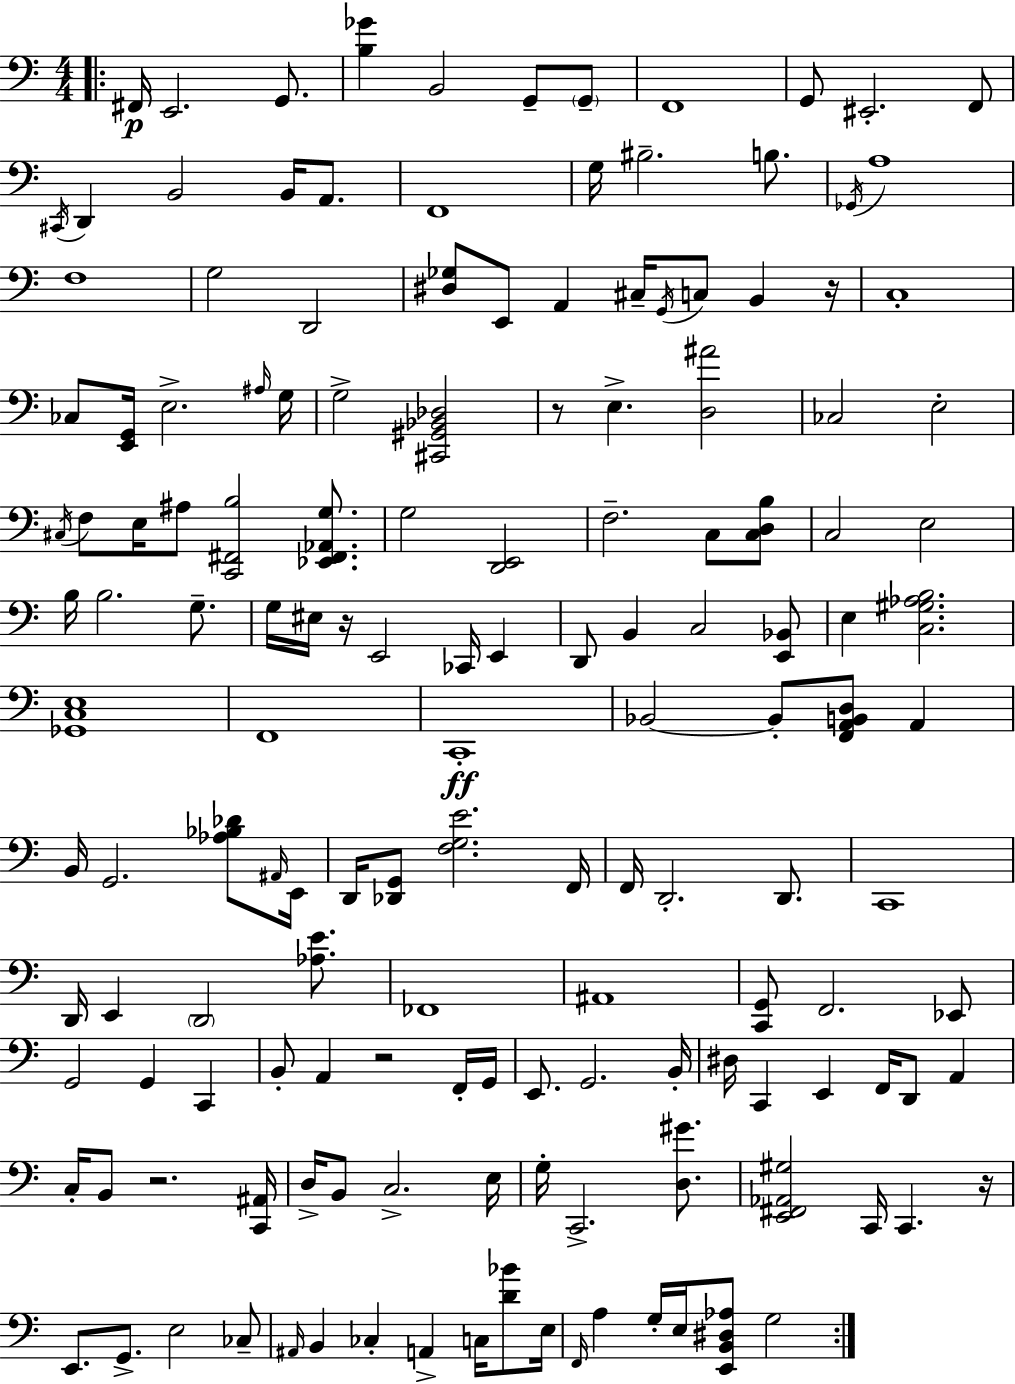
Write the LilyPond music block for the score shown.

{
  \clef bass
  \numericTimeSignature
  \time 4/4
  \key c \major
  \repeat volta 2 { \bar ".|:" fis,16\p e,2. g,8. | <b ges'>4 b,2 g,8-- \parenthesize g,8-- | f,1 | g,8 eis,2.-. f,8 | \break \acciaccatura { cis,16 } d,4 b,2 b,16 a,8. | f,1 | g16 bis2.-- b8. | \acciaccatura { ges,16 } a1 | \break f1 | g2 d,2 | <dis ges>8 e,8 a,4 cis16-- \acciaccatura { g,16 } c8 b,4 r16 | c1-. | \break ces8 <e, g,>16 e2.-> \grace { ais16 } g16 | g2-> <cis, gis, bes, des>2 | r8 e4.-> <d ais'>2 | ces2 e2-. | \break \acciaccatura { cis16 } f8 e16 ais8 <c, fis, b>2 <ees, fis, aes, g>8. | g2 <d, e,>2 | f2.-- c8 <c d b>8 | c2 e2 | \break b16 b2. g8.-- | g16 eis16 r16 e,2 ces,16 e,4 | d,8 b,4 c2 <e, bes,>8 | e4 <c gis aes b>2. | \break <ges, c e>1 | f,1 | c,1-.\ff | bes,2~ bes,8-. <f, a, b, d>8 a,4 | \break b,16 g,2. <aes bes des'>8 \grace { ais,16 } e,16 | d,16 <des, g,>8 <f g e'>2. f,16 | f,16 d,2.-. d,8. | c,1 | \break d,16 e,4 \parenthesize d,2 <aes e'>8. | fes,1 | ais,1 | <c, g,>8 f,2. ees,8 | \break g,2 g,4 c,4 | b,8-. a,4 r2 f,16-. g,16 | e,8. g,2. b,16-. | dis16 c,4 e,4 f,16 d,8 a,4 | \break c16-. b,8 r2. <c, ais,>16 | d16-> b,8 c2.-> e16 | g16-. c,2.-> <d gis'>8. | <e, fis, aes, gis>2 c,16 c,4. r16 | \break e,8. g,8.-> e2 ces8-- | \grace { ais,16 } b,4 ces4-. a,4-> c16 <d' bes'>8 e16 | \grace { f,16 } a4 g16-. e16 <e, b, dis aes>8 g2 | }
}